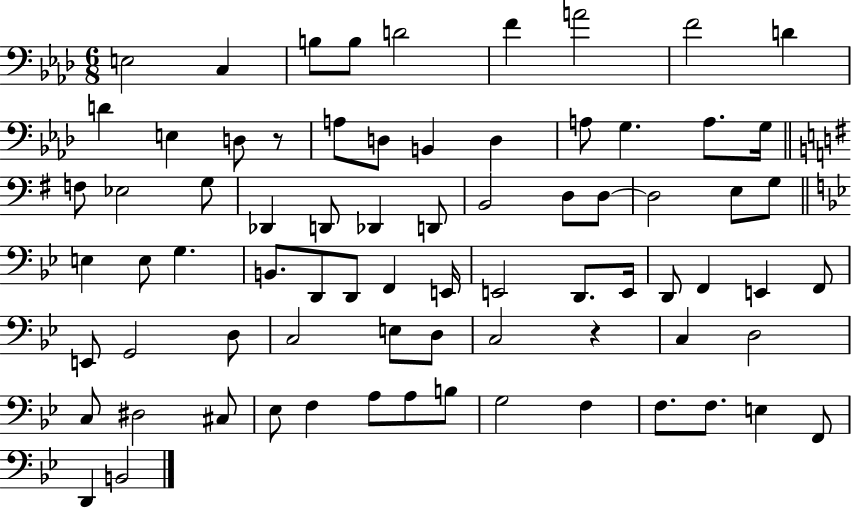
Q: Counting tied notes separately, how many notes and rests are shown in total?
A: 75